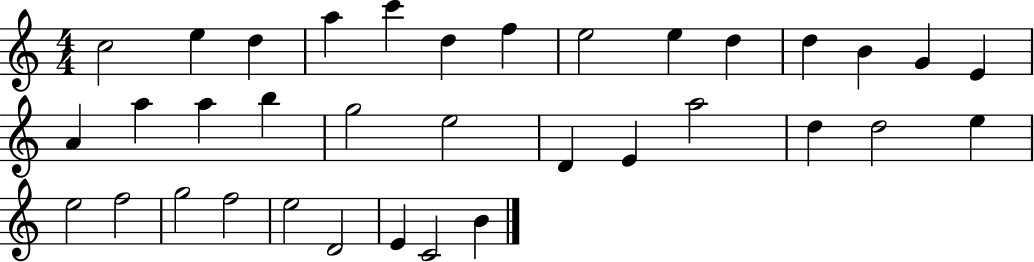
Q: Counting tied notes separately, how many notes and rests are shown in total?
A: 35